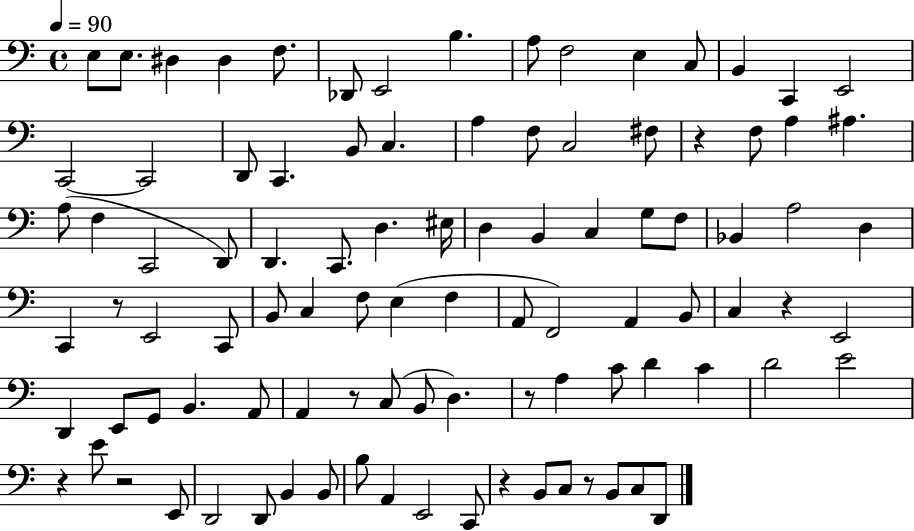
X:1
T:
M:C
L:1/8
Q:1/4=90
K:C clef=bass
E, E,3/2 ^D,2 ^D,2 F,3/2 | _D,, E,,4 B,3 | A, F,4 E,2 C, | B,,2 C,,2 E,,4 |
C,,4- C,,4 | D,, C,,3 B,, C,3 | A,2 F, C,4 ^F, | z2 F, A,2 ^A,3 |
(A, F,2 C,,4 D,,) | D,,3 C,,3/2 D,3 ^E,/2 | D,2 B,,2 C,2 G, F, | _B,,2 A,4 D,2 |
C,,2 z E,,4 C,, | B,, C,2 F, (E,2 F,2 | A,, F,,4) A,,2 B,, | C,2 z2 E,,4 |
D,,2 E,, G,, B,,3 A,, | A,,2 z (C, B,, D,3) | z A,2 C D2 C2 | D4 E4 |
z2 E z4 E,, | D,,4 D,, B,,2 B,, | B, A,,2 E,,4 C,, | z2 B,, C, z B,, C, D,, |]